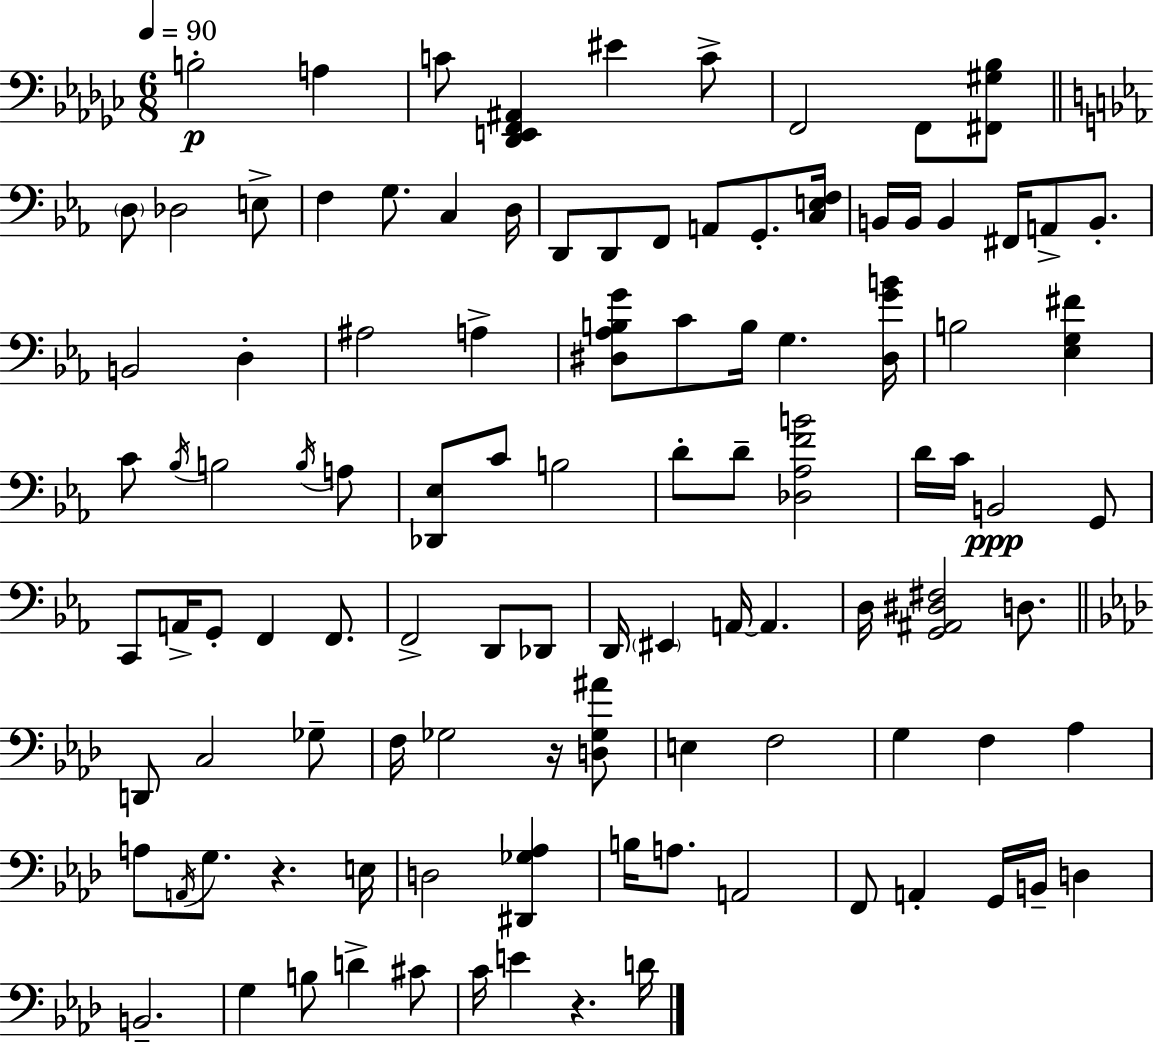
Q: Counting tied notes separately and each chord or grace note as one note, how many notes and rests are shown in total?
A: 105